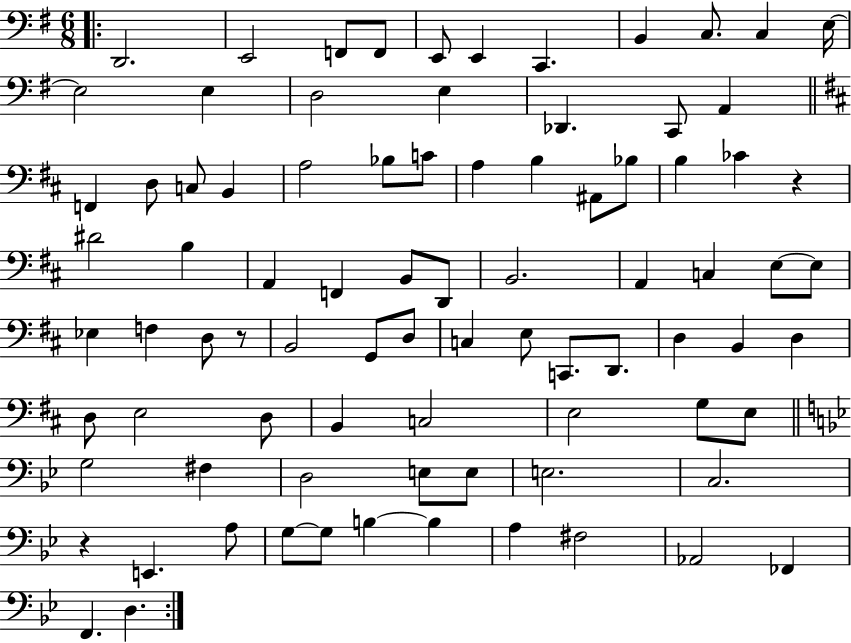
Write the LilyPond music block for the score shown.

{
  \clef bass
  \numericTimeSignature
  \time 6/8
  \key g \major
  \repeat volta 2 { \bar ".|:" d,2. | e,2 f,8 f,8 | e,8 e,4 c,4. | b,4 c8. c4 e16~ | \break e2 e4 | d2 e4 | des,4. c,8 a,4 | \bar "||" \break \key b \minor f,4 d8 c8 b,4 | a2 bes8 c'8 | a4 b4 ais,8 bes8 | b4 ces'4 r4 | \break dis'2 b4 | a,4 f,4 b,8 d,8 | b,2. | a,4 c4 e8~ e8 | \break ees4 f4 d8 r8 | b,2 g,8 d8 | c4 e8 c,8. d,8. | d4 b,4 d4 | \break d8 e2 d8 | b,4 c2 | e2 g8 e8 | \bar "||" \break \key bes \major g2 fis4 | d2 e8 e8 | e2. | c2. | \break r4 e,4. a8 | g8~ g8 b4~ b4 | a4 fis2 | aes,2 fes,4 | \break f,4. d4. | }
}